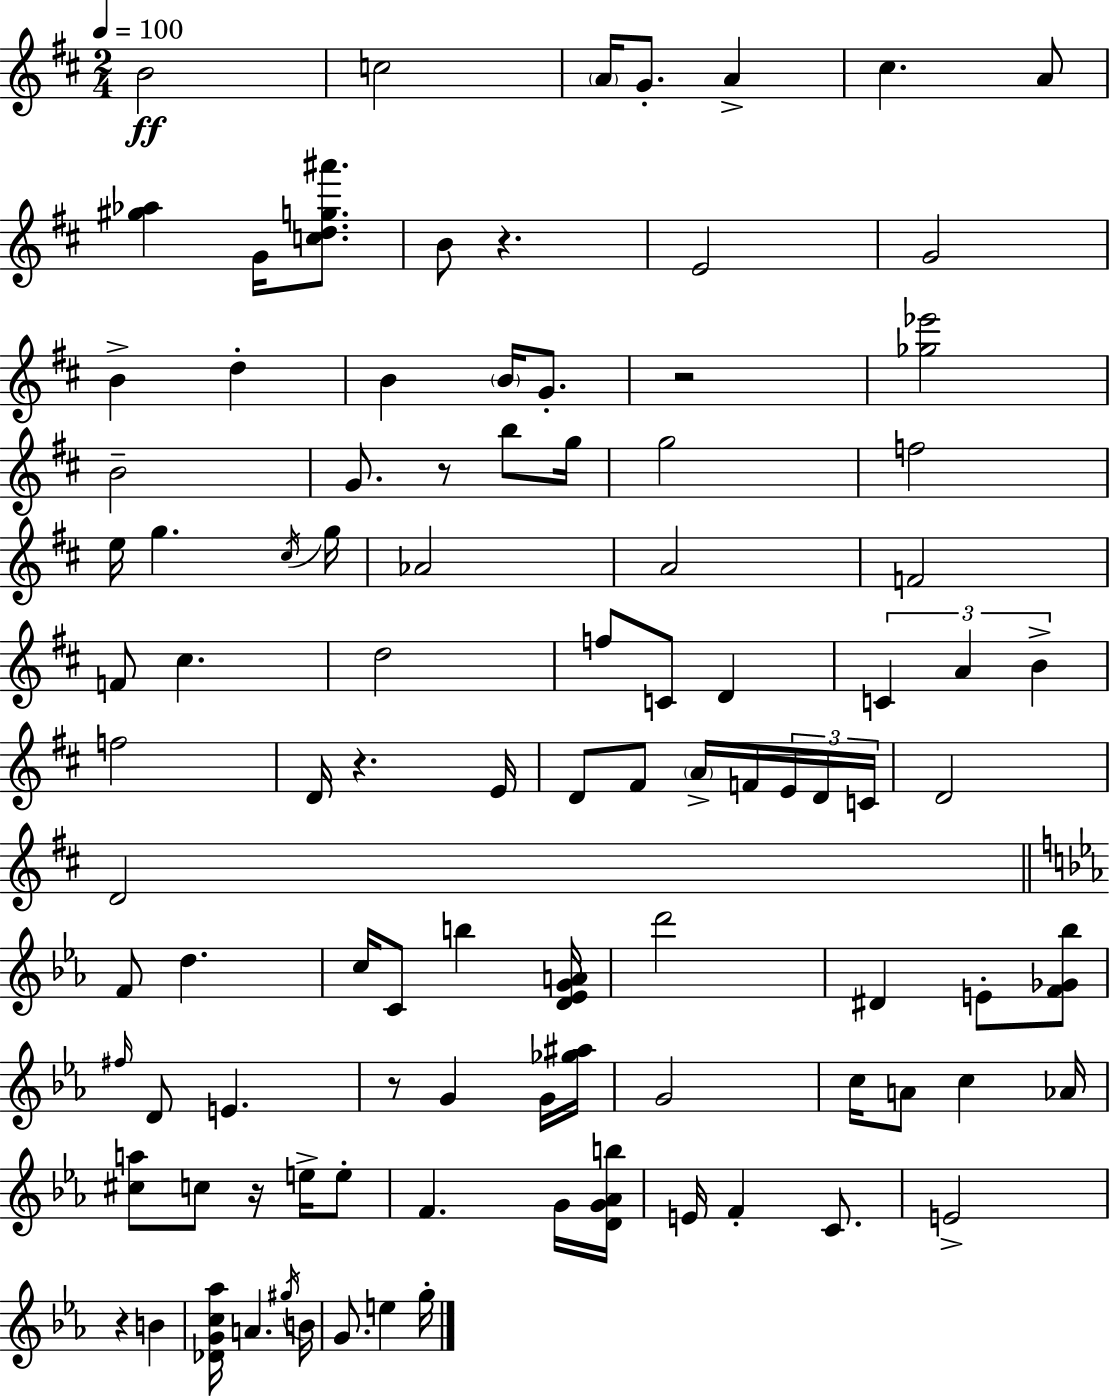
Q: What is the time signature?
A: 2/4